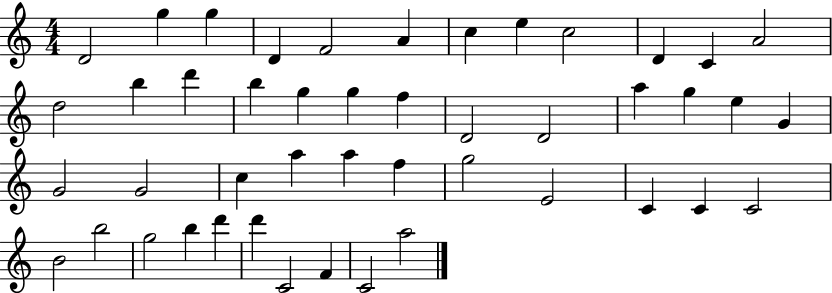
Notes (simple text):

D4/h G5/q G5/q D4/q F4/h A4/q C5/q E5/q C5/h D4/q C4/q A4/h D5/h B5/q D6/q B5/q G5/q G5/q F5/q D4/h D4/h A5/q G5/q E5/q G4/q G4/h G4/h C5/q A5/q A5/q F5/q G5/h E4/h C4/q C4/q C4/h B4/h B5/h G5/h B5/q D6/q D6/q C4/h F4/q C4/h A5/h